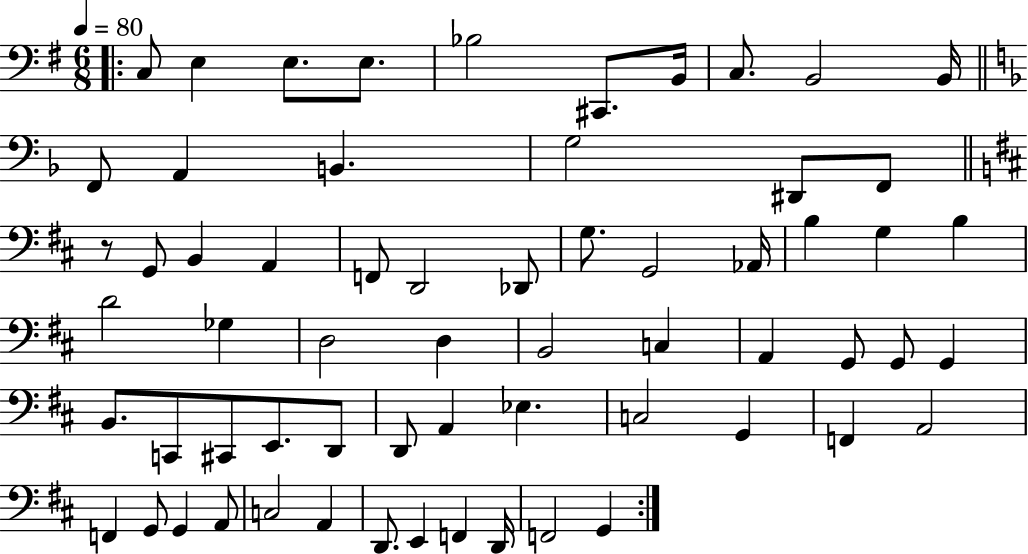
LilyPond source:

{
  \clef bass
  \numericTimeSignature
  \time 6/8
  \key g \major
  \tempo 4 = 80
  \repeat volta 2 { \bar ".|:" c8 e4 e8. e8. | bes2 cis,8. b,16 | c8. b,2 b,16 | \bar "||" \break \key f \major f,8 a,4 b,4. | g2 dis,8 f,8 | \bar "||" \break \key b \minor r8 g,8 b,4 a,4 | f,8 d,2 des,8 | g8. g,2 aes,16 | b4 g4 b4 | \break d'2 ges4 | d2 d4 | b,2 c4 | a,4 g,8 g,8 g,4 | \break b,8. c,8 cis,8 e,8. d,8 | d,8 a,4 ees4. | c2 g,4 | f,4 a,2 | \break f,4 g,8 g,4 a,8 | c2 a,4 | d,8. e,4 f,4 d,16 | f,2 g,4 | \break }
}